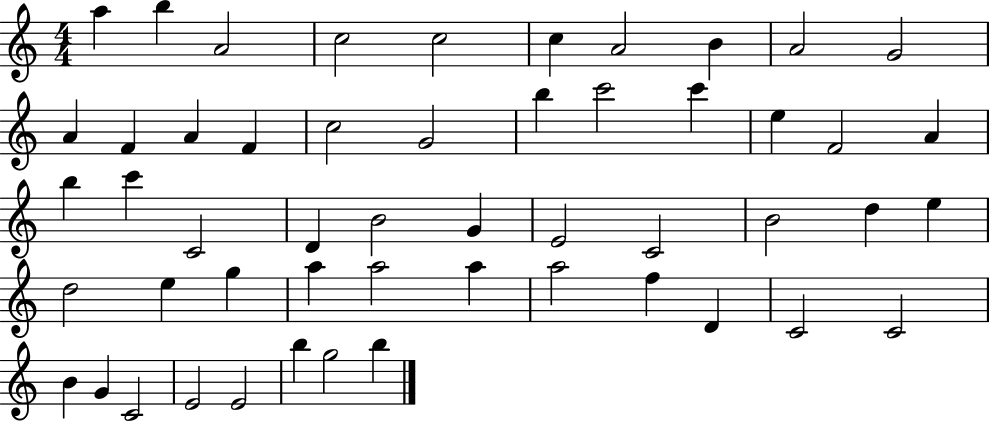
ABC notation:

X:1
T:
M:4/4
L:1/8
K:C
a2 b2 A4 | c4 c4 | c2 A4 B2 | A4 G4 |
A2 F2 A2 F2 | c4 G4 | b2 c'4 c'2 | e2 F4 A2 |
b2 c'2 C4 | D2 B4 G2 | E4 C4 | B4 d2 e2 |
d4 e2 g2 | a2 a4 a2 | a4 f2 D2 | C4 C4 |
B2 G2 C4 | E4 E4 | b2 g4 b2 |]